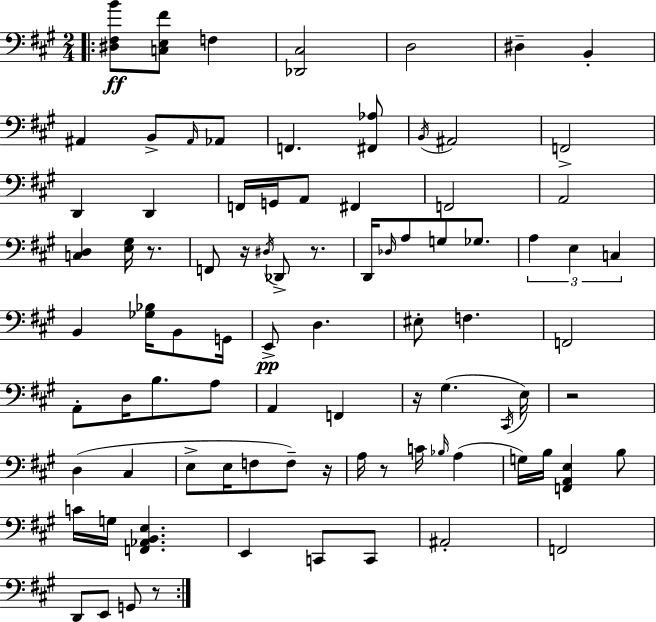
[D#3,F#3,B4]/e [C3,E3,F#4]/e F3/q [Db2,C#3]/h D3/h D#3/q B2/q A#2/q B2/e {A#2/s} Ab2/e F2/q. [F#2,Ab3]/e {B2/s} A#2/h F2/h D2/q D2/q F2/s G2/s A2/e F#2/q F2/h A2/h [C3,D3]/q [E3,G#3]/s R/e. F2/e R/s {D#3/s} Db2/e R/e. D2/s {Db3/s} A3/e G3/e Gb3/e. 3(A3/q E3/q C3/q) B2/q [Gb3,Bb3]/s B2/e G2/s E2/e D3/q. E#3/e F3/q. F2/h A2/e D3/s B3/e. A3/e A2/q F2/q R/s G#3/q. {C#2/s} E3/s R/h D3/q C#3/q E3/e E3/s F3/e F3/e R/s A3/s R/e C4/s {Bb3/s} A3/q G3/s B3/s [F2,A2,E3]/q B3/e C4/s G3/s [F2,Ab2,B2,E3]/q. E2/q C2/e C2/e A#2/h F2/h D2/e E2/e G2/e R/e